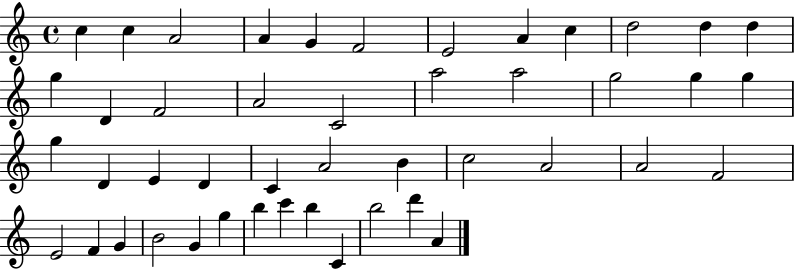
X:1
T:
M:C
L:1/8
K:C
c2 c2 A4 | A2 G2 F4 | E4 A2 c2 | d4 d2 d2 |
g2 D2 F4 | A4 C4 | a4 a4 | g4 g2 g2 |
g2 D2 E2 D2 | C2 A4 B2 | c4 A4 | A4 F4 |
E4 F2 G2 | B4 G2 g2 | b2 c'2 b2 C2 | b4 d'2 A2 |]